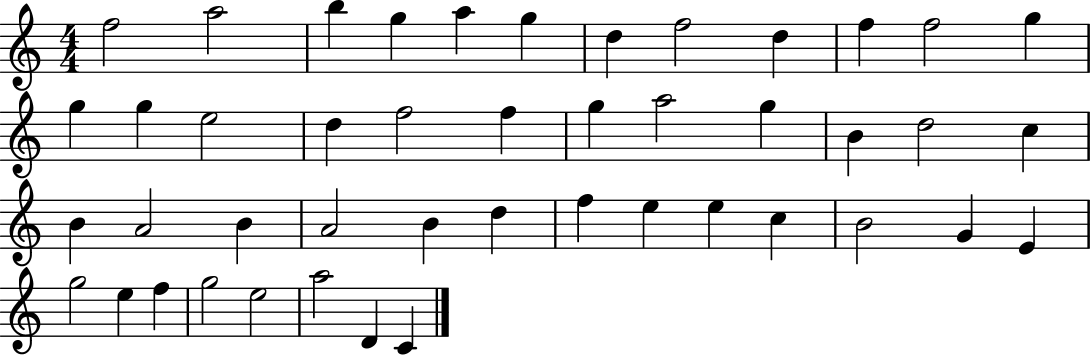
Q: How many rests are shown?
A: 0